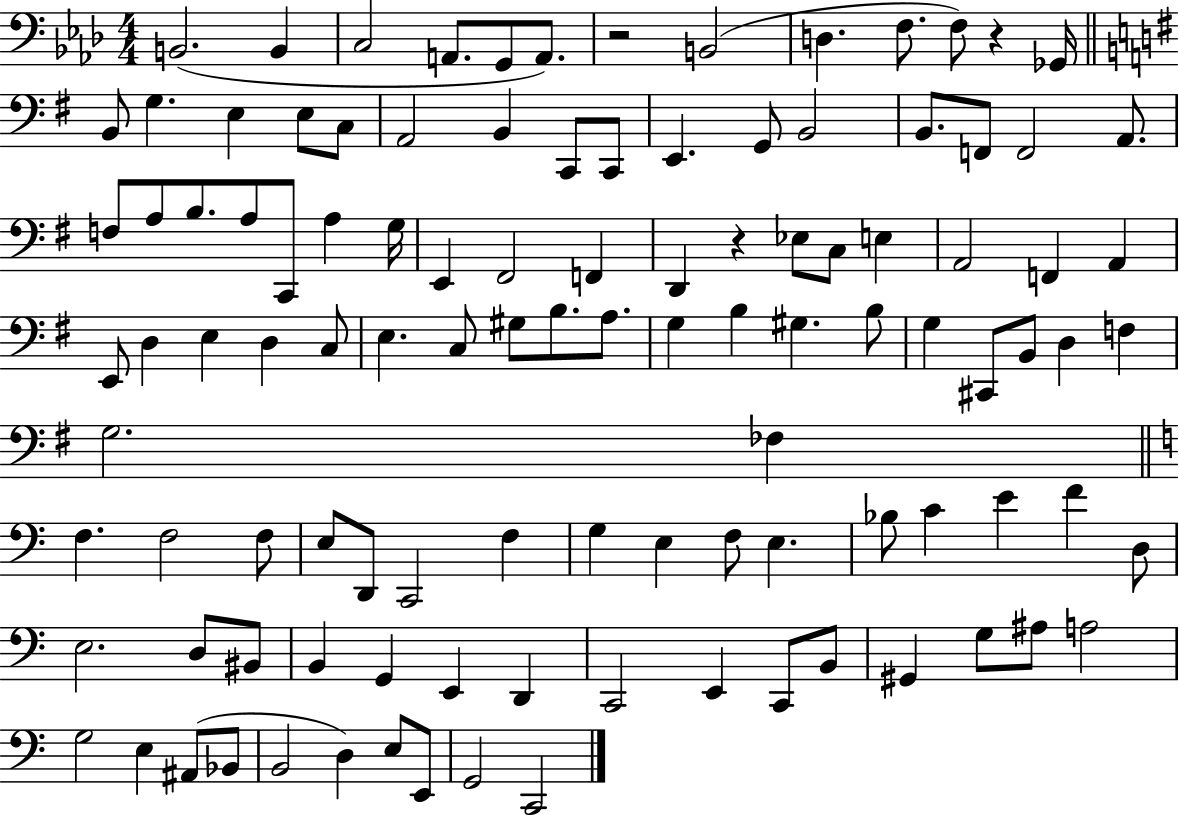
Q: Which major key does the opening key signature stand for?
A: Ab major